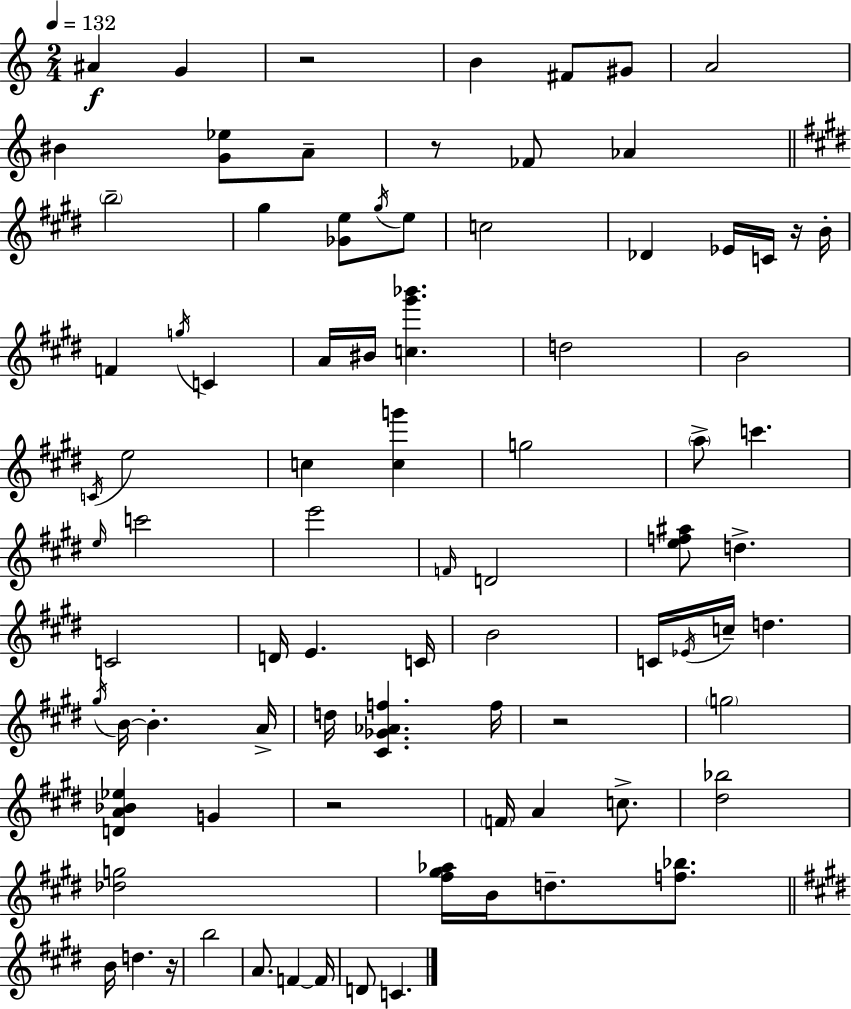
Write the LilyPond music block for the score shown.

{
  \clef treble
  \numericTimeSignature
  \time 2/4
  \key c \major
  \tempo 4 = 132
  ais'4\f g'4 | r2 | b'4 fis'8 gis'8 | a'2 | \break bis'4 <g' ees''>8 a'8-- | r8 fes'8 aes'4 | \bar "||" \break \key e \major \parenthesize b''2-- | gis''4 <ges' e''>8 \acciaccatura { gis''16 } e''8 | c''2 | des'4 ees'16 c'16 r16 b'16-. | \break f'4 \acciaccatura { g''16 } c'4 | a'16 bis'16 <c'' gis''' bes'''>4. | d''2 | b'2 | \break \acciaccatura { c'16 } e''2 | c''4 <c'' g'''>4 | g''2 | \parenthesize a''8-> c'''4. | \break \grace { e''16 } c'''2 | e'''2 | \grace { f'16 } d'2 | <e'' f'' ais''>8 d''4.-> | \break c'2 | d'16 e'4. c'16 | b'2 | c'16 \acciaccatura { ees'16 } c''16-- d''4. | \break \acciaccatura { gis''16 } b'16~ b'4.-. a'16-> | d''16 <cis' ges' aes' f''>4. f''16 | r2 | \parenthesize g''2 | \break <d' a' bes' ees''>4 g'4 | r2 | \parenthesize f'16 a'4 c''8.-> | <dis'' bes''>2 | \break <des'' g''>2 | <fis'' gis'' aes''>16 b'16 d''8.-- <f'' bes''>8. | \bar "||" \break \key e \major b'16 d''4. r16 | b''2 | a'8. f'4~ f'16 | d'8 c'4. | \break \bar "|."
}